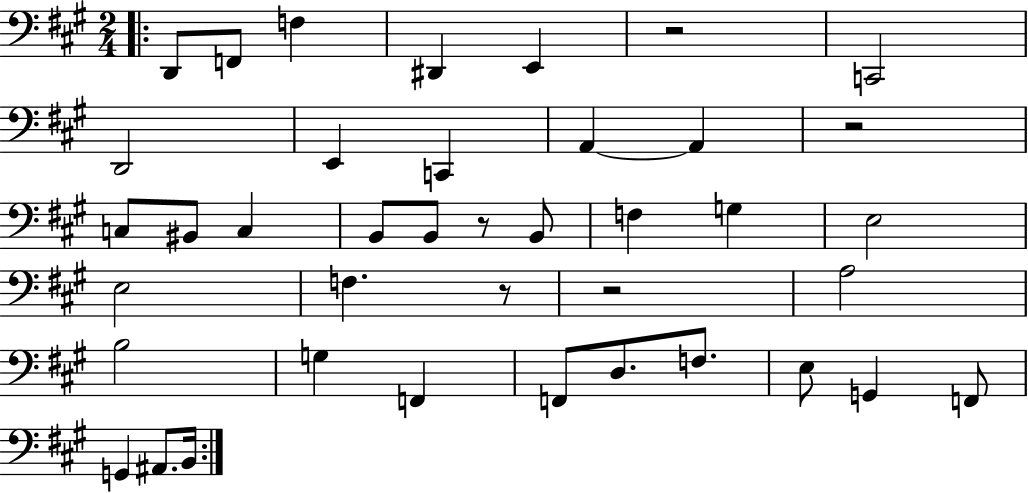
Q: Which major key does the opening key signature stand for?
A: A major